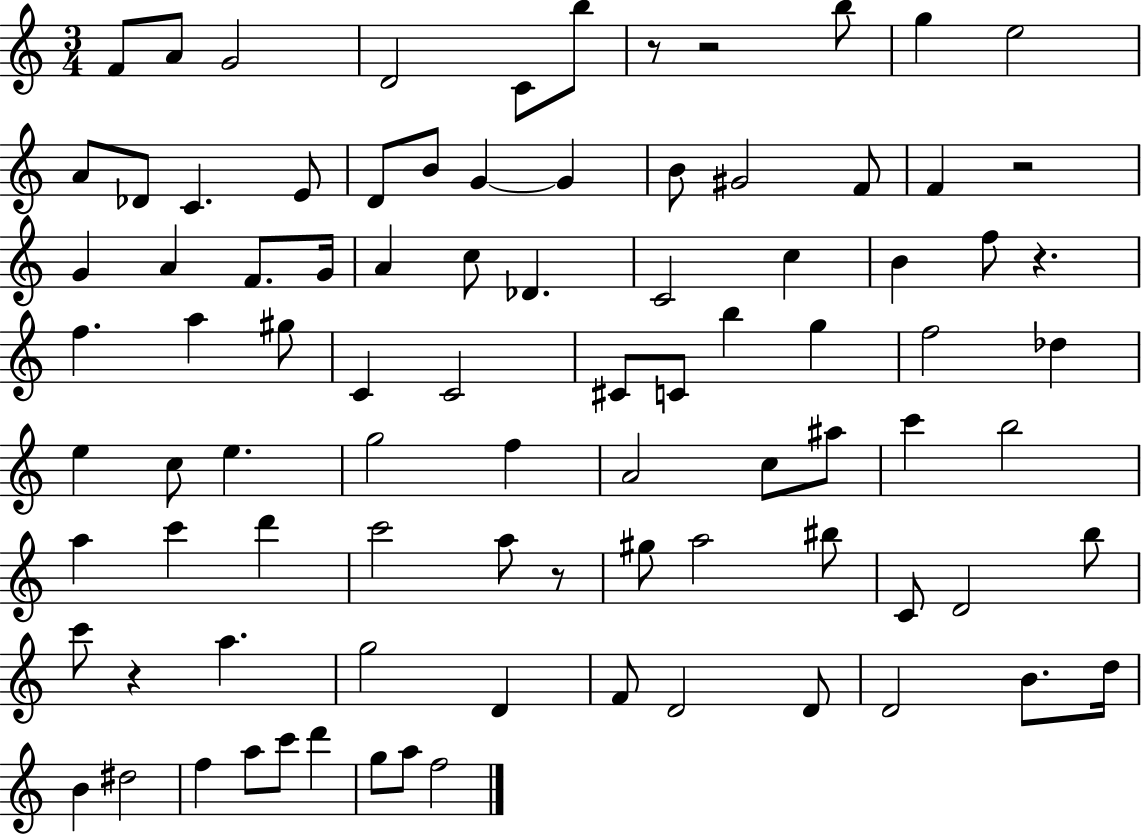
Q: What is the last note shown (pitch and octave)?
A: F5